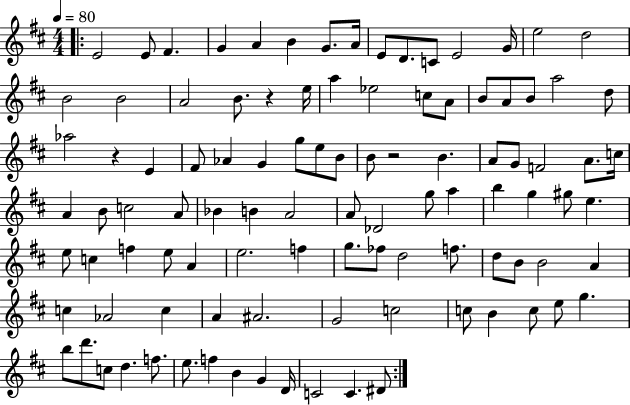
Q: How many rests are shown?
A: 3